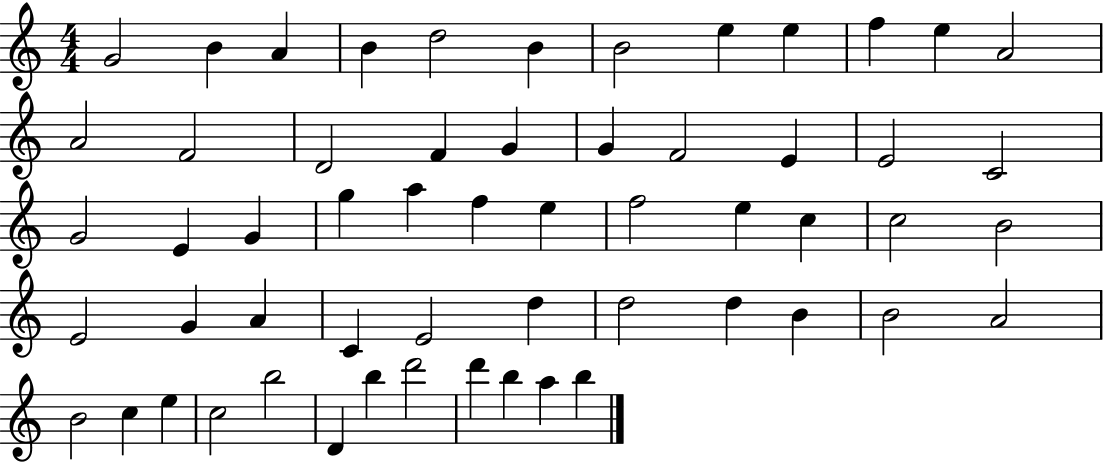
X:1
T:
M:4/4
L:1/8
K:C
G4 B2 A2 | B2 d4 B2 | B4 e2 e2 | f2 e2 A4 |
A4 F4 | D4 F2 G2 | G2 F4 E2 | E4 C4 |
G4 E2 G2 | g2 a2 f2 e2 | f4 e2 c2 | c4 B4 |
E4 G2 A2 | C2 E4 d2 | d4 d2 B2 | B4 A4 |
B4 c2 e2 | c4 b4 | D2 b2 d'4 | d'2 b2 a2 b2 |]